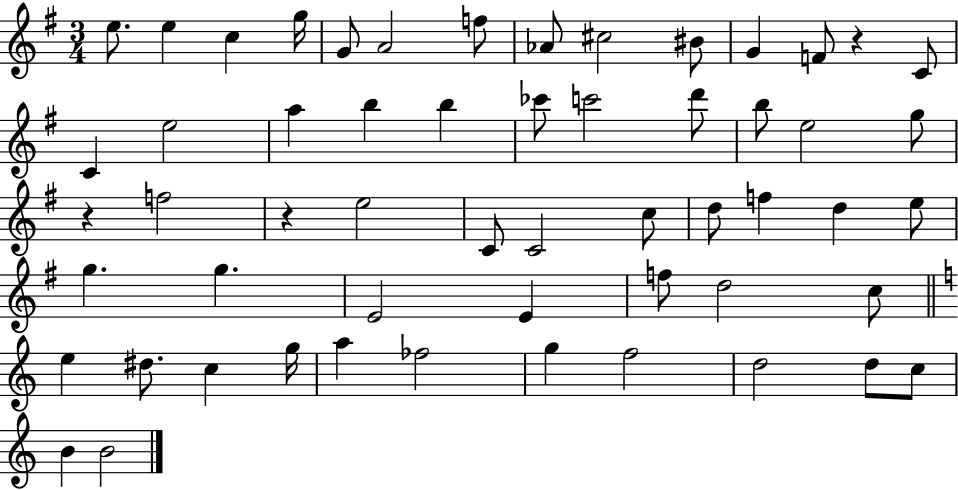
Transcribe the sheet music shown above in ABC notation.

X:1
T:
M:3/4
L:1/8
K:G
e3/2 e2 c2 g/2 | G A4 =f | _A ^c4 ^B | G2 =F z2 C |
C2 e4 | a2 b2 b2 | _c' =c'4 d' | b e4 g |
z2 =f4 | z2 e4 | C C4 c | d =f2 d2 e |
g3 g3 | E4 E2 | =f d4 c ||
K:C
e2 ^d3/2 c2 g/2 | a2 _f4 | g2 f4 | d4 d c |
B2 B4 |]